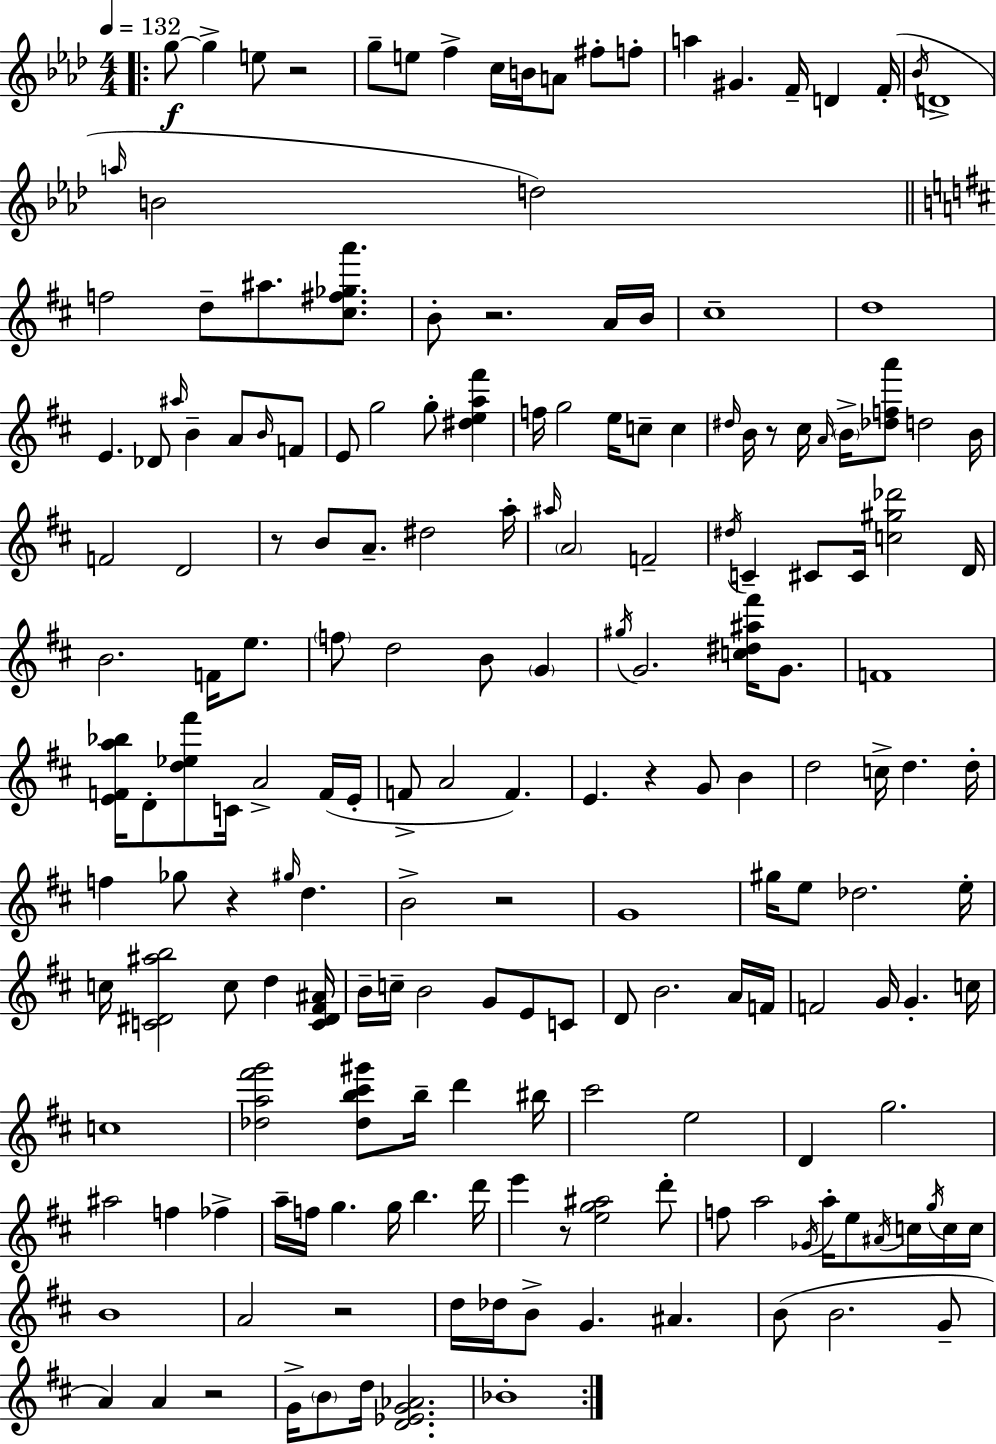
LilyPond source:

{
  \clef treble
  \numericTimeSignature
  \time 4/4
  \key f \minor
  \tempo 4 = 132
  \repeat volta 2 { \bar ".|:" g''8~\f g''4-> e''8 r2 | g''8-- e''8 f''4-> c''16 b'16 a'8 fis''8-. f''8-. | a''4 gis'4. f'16-- d'4 f'16-.( | \acciaccatura { bes'16 } d'1-> | \break \grace { a''16 } b'2 d''2) | \bar "||" \break \key d \major f''2 d''8-- ais''8. <cis'' fis'' ges'' a'''>8. | b'8-. r2. a'16 b'16 | cis''1-- | d''1 | \break e'4. des'8 \grace { ais''16 } b'4-- a'8 \grace { b'16 } f'8 | e'8 g''2 g''8-. <dis'' e'' a'' fis'''>4 | f''16 g''2 e''16 c''8-- c''4 | \grace { dis''16 } b'16 r8 cis''16 \grace { a'16 } \parenthesize b'16-> <des'' f'' a'''>8 d''2 b'16 | \break f'2 d'2 | r8 b'8 a'8.-- dis''2 a''16-. | \grace { ais''16 } \parenthesize a'2 f'2-- | \acciaccatura { dis''16 } c'4-- cis'8 cis'16 <c'' gis'' des'''>2 d'16 | \break b'2. f'16 e''8. | \parenthesize f''8 d''2 b'8 \parenthesize g'4 | \acciaccatura { gis''16 } g'2. <c'' dis'' ais'' fis'''>16 g'8. | f'1 | \break <e' f' a'' bes''>16 d'8-. <d'' ees'' fis'''>8 c'16 a'2-> f'16( e'16-. | f'8-> a'2 f'4.) | e'4. r4 g'8 b'4 | d''2 c''16-> d''4. d''16-. | \break f''4 ges''8 r4 \grace { gis''16 } d''4. | b'2-> r2 | g'1 | gis''16 e''8 des''2. e''16-. | \break c''16 <c' dis' ais'' b''>2 c''8 d''4 <c' dis' fis' ais'>16 | b'16-- c''16-- b'2 g'8 e'8 c'8 | d'8 b'2. a'16 f'16 | f'2 g'16 g'4.-. c''16 | \break c''1 | <des'' a'' fis''' g'''>2 <des'' b'' cis''' gis'''>8 b''16-- d'''4 bis''16 | cis'''2 e''2 | d'4 g''2. | \break ais''2 f''4 fes''4-> | a''16-- f''16 g''4. g''16 b''4. d'''16 | e'''4 r8 <e'' g'' ais''>2 d'''8-. | f''8 a''2 \acciaccatura { ges'16 } a''16-. e''8 \acciaccatura { ais'16 } c''16 \acciaccatura { g''16 } c''16 c''16 | \break b'1 | a'2 r2 | d''16 des''16 b'8-> g'4. ais'4. | b'8( b'2. g'8-- | \break a'4) a'4 r2 | g'16-> \parenthesize b'8 d''16 <d' ees' g' aes'>2. | bes'1-. | }
}